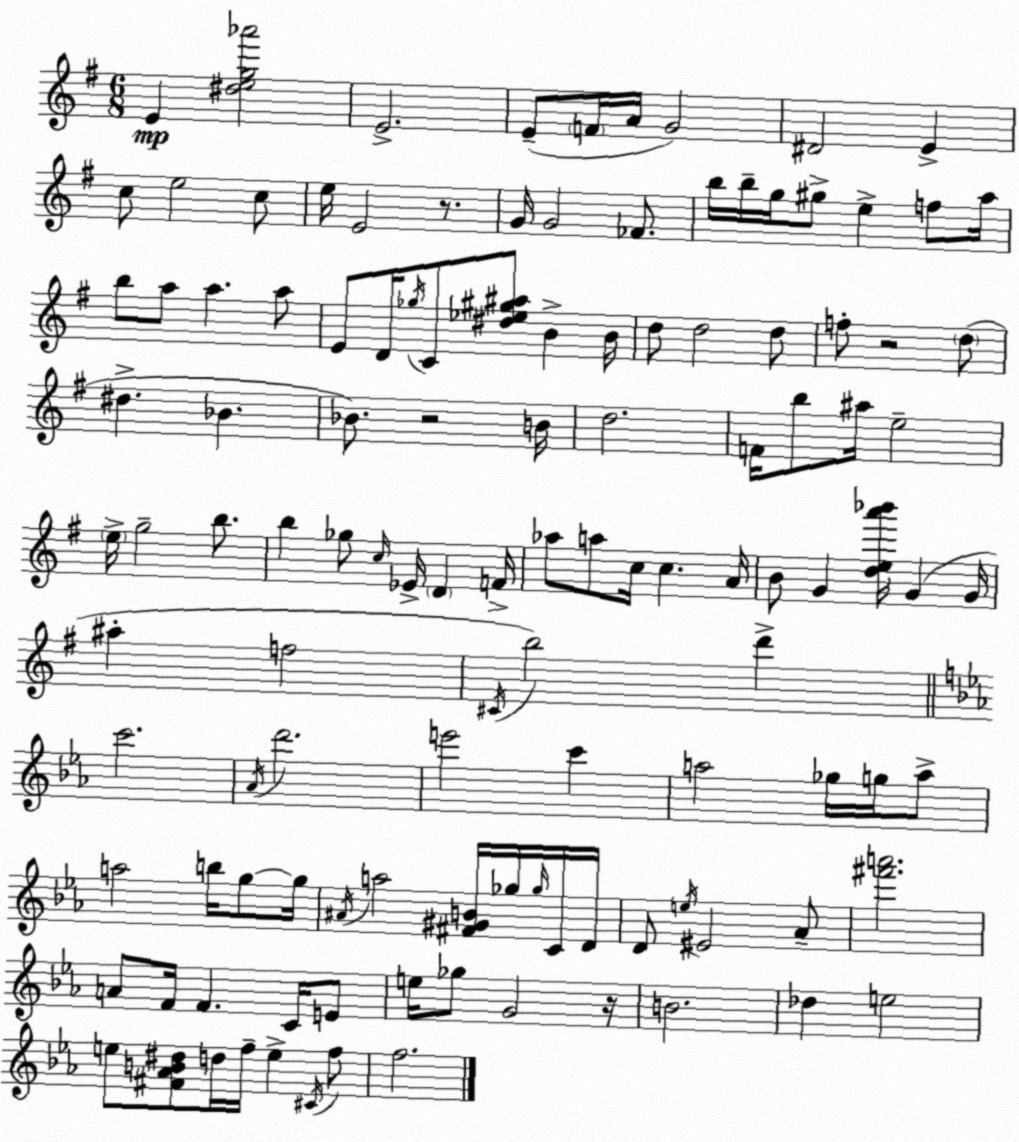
X:1
T:
M:6/8
L:1/8
K:Em
!mp!E2 [^deg_a']4 | !accent!E6 | (!tenuto!E =F/2 A/2 G4) | ^D4 !accent!E2 |
c e4 c | e/2 E4 z3/2 | G/2 G4 _F3/2 | b/2 !tenuto!b/2 g/2 !accent!^g !accent!e2 =f a/2 |
b a a3 a | E D/2 {/_g/2} C [^d_e^g^a] !accent!B2 B/2 | d d4 d | .=f z4 (d |
!accent!^d3 _B3 | _B3/2) z4 =B/2 | d6 | =F/2 b ^a/2 !tenuto!e4 |
!accent!e/2 !tenuto!g4 b3/2 | b2 _g {c/2} !accent!_E/2 D2 !accent!=F/2 | _a =a c/2 c3 =A/2 | B G2 [dea'_b']/2 (G2 G/2 |
.^a2 =f4 | {/^C/2} b4) !accent!d'2 ||
K:Eb
c'6 | {/A/2} d'6 | =e'4 c'2 | =a4 _g/2 =g/2 !accent!=a |
=a4 =b/2 g- g/2 | {/^A/2} =a4 [^F^G=B]/2 _g/2 {_g/2} C/2 D/2 | D {/=e/2} ^E4 !tenuto!A | [^f'=a']6 |
=A F/2 F3 C/2 =E | =e/2 _g =G4 z/2 | =B6 | _d2 =e4 |
=e [^FA=B^d] =d/2 !tenuto!=f/2 !accent!=e2 {/^C/2} =f | f6 |]